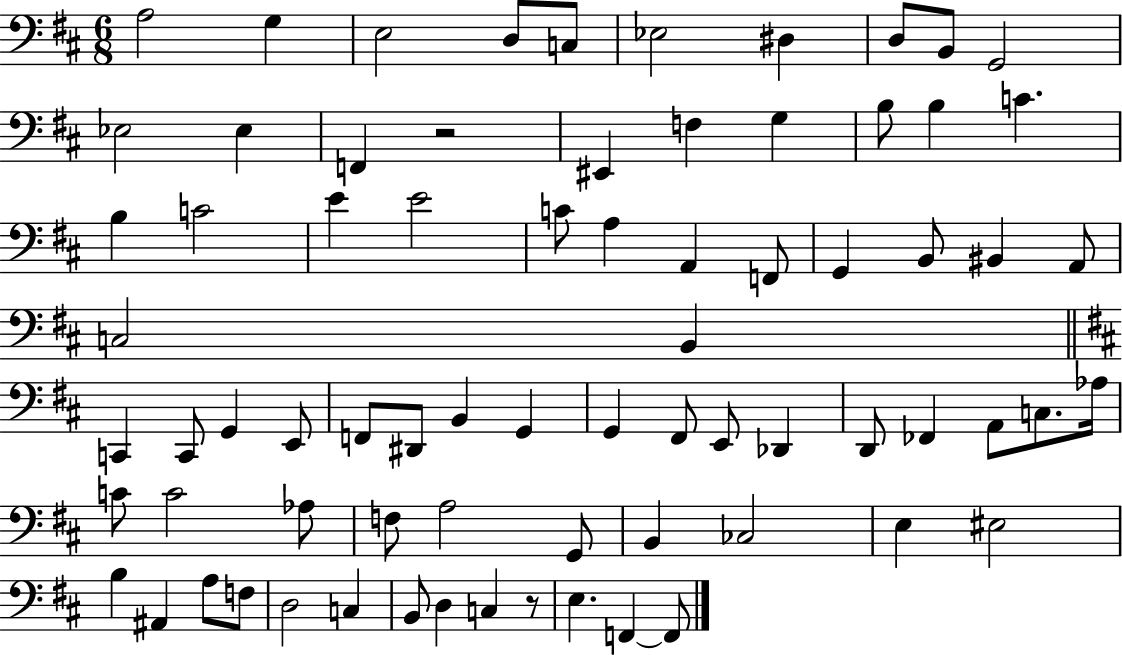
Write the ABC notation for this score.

X:1
T:
M:6/8
L:1/8
K:D clef=bass
A,4 G,2 | E,4 D, =C, | _E,4 ^D,2 | D, B,, G,,4 |
_E,4 _E,2 | =F,,2 z4 | ^E,,2 =F,2 G,2 | B, B,2 =C3 |
B,2 =C4 | E2 E4 | =C A,2 A,,2 =F,, | G,,2 B,, ^B,,2 A,, |
=C,4 B,,2 ||
K:D clef=bass
=C,,2 =C,, G,,2 E,, | =F,, ^D,, B,,2 G,,2 | G,,2 F,, E,, _D,,2 | D,, _F,,2 A,, =C,3/2 _A,/2 |
=C =C4 _A, | =F, A,4 G,, | B,,2 _C,4 | E,2 ^E,4 |
B,2 ^A,,2 =A, =F, | D,4 =C,2 | B,, D,2 =C,2 z | E,3 =F,,2- =F,, |]